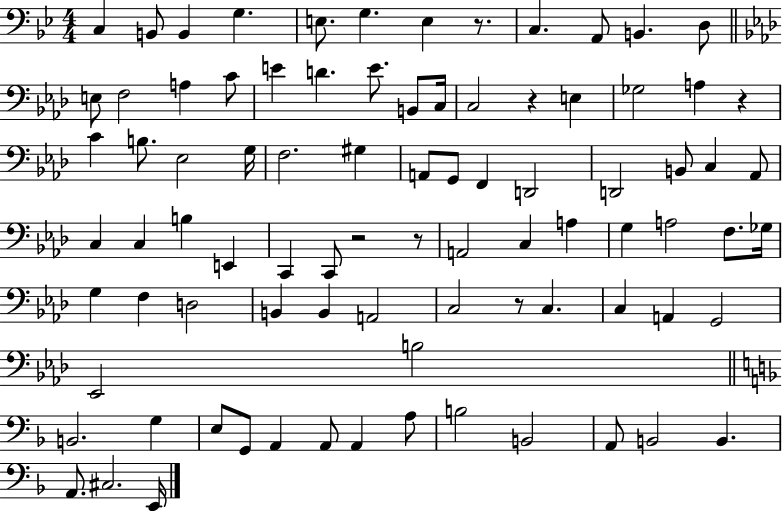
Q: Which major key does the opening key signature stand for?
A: Bb major